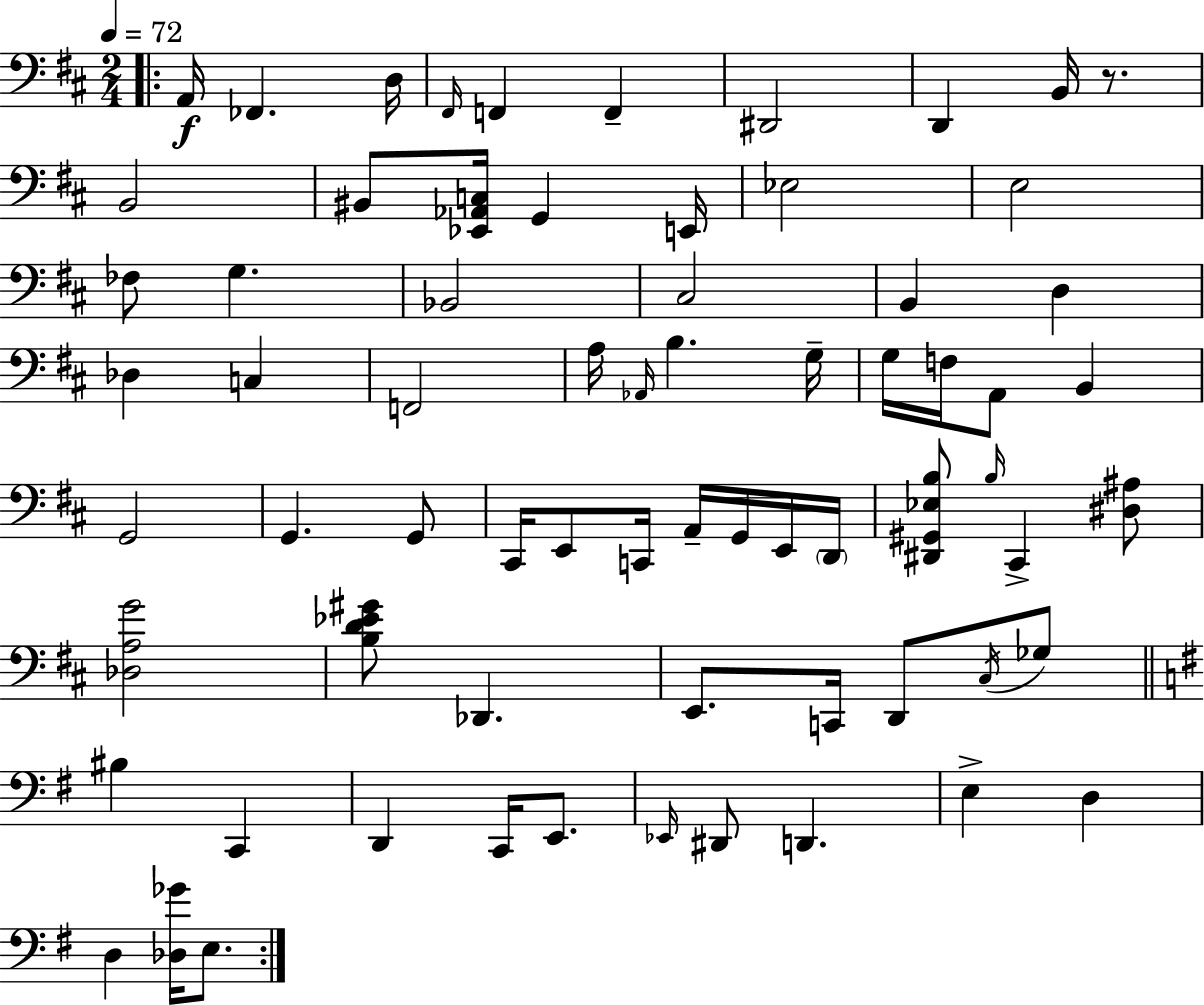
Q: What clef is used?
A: bass